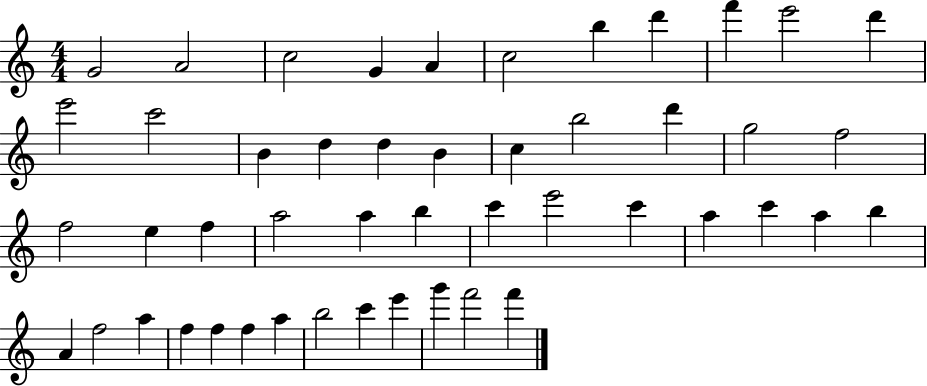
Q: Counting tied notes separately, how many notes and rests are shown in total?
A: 48